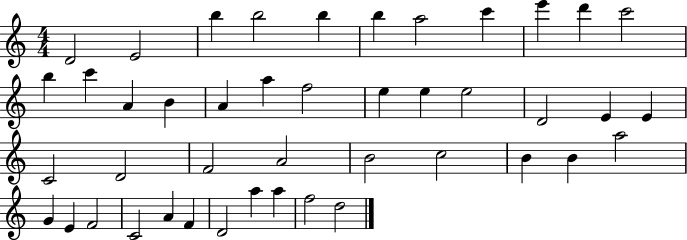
D4/h E4/h B5/q B5/h B5/q B5/q A5/h C6/q E6/q D6/q C6/h B5/q C6/q A4/q B4/q A4/q A5/q F5/h E5/q E5/q E5/h D4/h E4/q E4/q C4/h D4/h F4/h A4/h B4/h C5/h B4/q B4/q A5/h G4/q E4/q F4/h C4/h A4/q F4/q D4/h A5/q A5/q F5/h D5/h